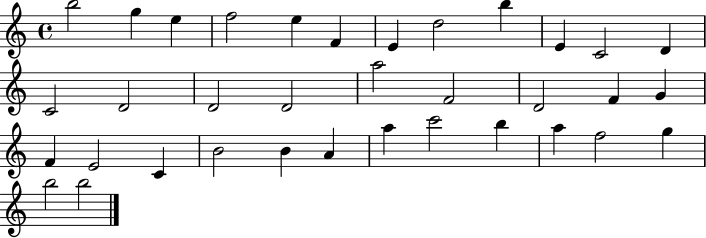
{
  \clef treble
  \time 4/4
  \defaultTimeSignature
  \key c \major
  b''2 g''4 e''4 | f''2 e''4 f'4 | e'4 d''2 b''4 | e'4 c'2 d'4 | \break c'2 d'2 | d'2 d'2 | a''2 f'2 | d'2 f'4 g'4 | \break f'4 e'2 c'4 | b'2 b'4 a'4 | a''4 c'''2 b''4 | a''4 f''2 g''4 | \break b''2 b''2 | \bar "|."
}